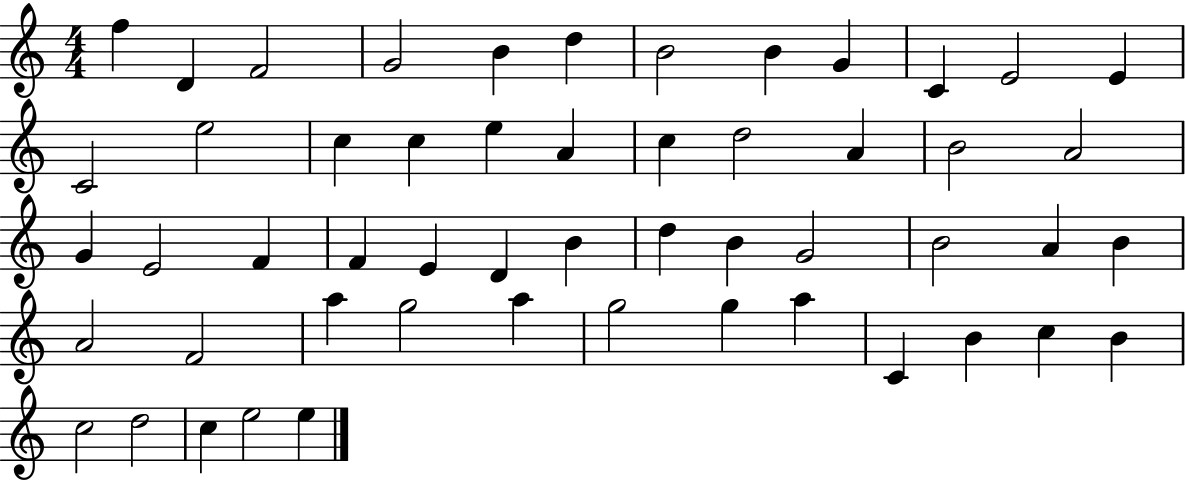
F5/q D4/q F4/h G4/h B4/q D5/q B4/h B4/q G4/q C4/q E4/h E4/q C4/h E5/h C5/q C5/q E5/q A4/q C5/q D5/h A4/q B4/h A4/h G4/q E4/h F4/q F4/q E4/q D4/q B4/q D5/q B4/q G4/h B4/h A4/q B4/q A4/h F4/h A5/q G5/h A5/q G5/h G5/q A5/q C4/q B4/q C5/q B4/q C5/h D5/h C5/q E5/h E5/q